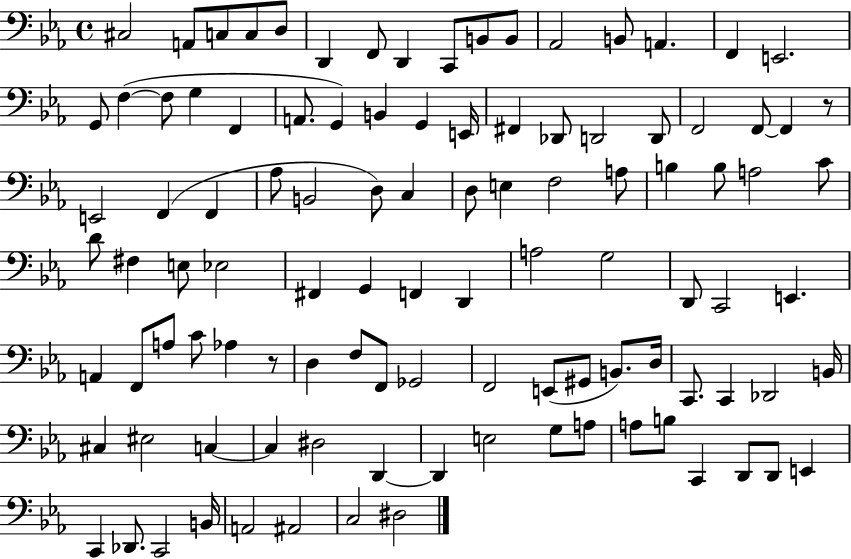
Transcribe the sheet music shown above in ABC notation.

X:1
T:
M:C
L:1/8
K:Eb clef=bass
^C,4 =A,, =C, =C, D, | D,,2 F,, D,,2 C,, =B,, =B,, | A,,4 =B,, =A,,3 | F,,2 =E,,6 |
G,, (F,2- F, G,2 F,,2 | =A,,3/2 G,,2) =B,,2 G,,2 =E,,/2 | ^F,,2 _D,, =D,,4 =D,, | F,,4 F,,- F,,2 z |
=E,,4 (F,,2 F,,2 | A, =B,,4 D,) C,2 | D, =E,2 F,4 =A, | =B,2 =B, =A,4 C |
D ^F,2 =E, _E,4 | ^F,,2 G,,2 =F,,2 D,,2 | =A,4 G,4 | D,, C,,4 =E,,3 |
=A,,2 F,, =A, C _A,2 z | D,2 F, F,, _G,,4 | F,,4 (=E,, ^G,, =B,,3/2) D,/2 | C,,3/2 C,,2 _D,,4 =B,,/2 |
^C,2 ^E,4 =C,2- | C,2 ^D,4 =D,,2- | D,,2 =E,4 G, =A, | =A, =B, C,,2 D,, D,, =E,,2 |
C,,2 _D,,3/2 C,,4 =B,,/2 | =A,,4 ^A,,4 | C,4 ^D,4 |]